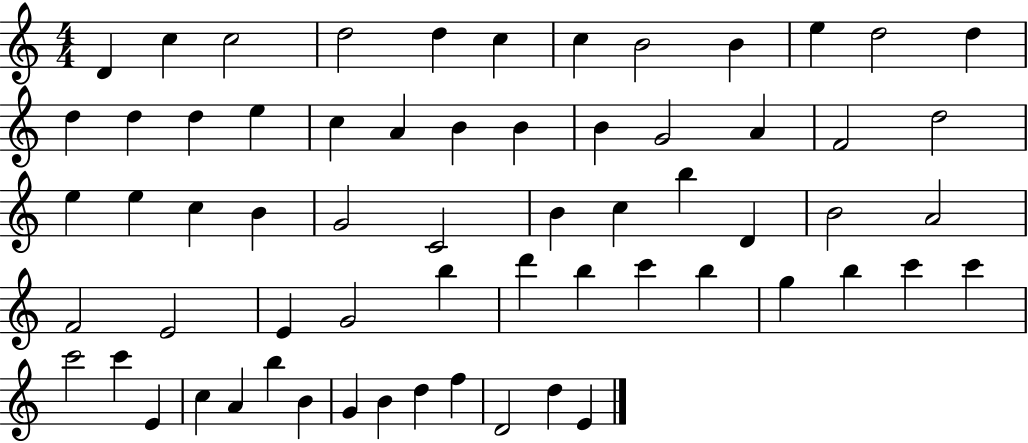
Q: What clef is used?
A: treble